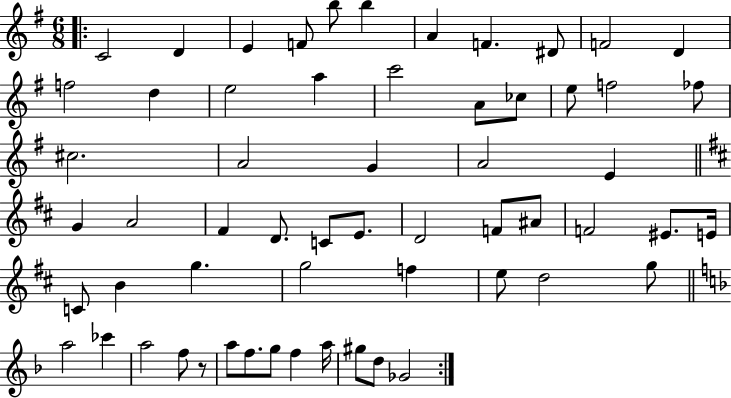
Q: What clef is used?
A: treble